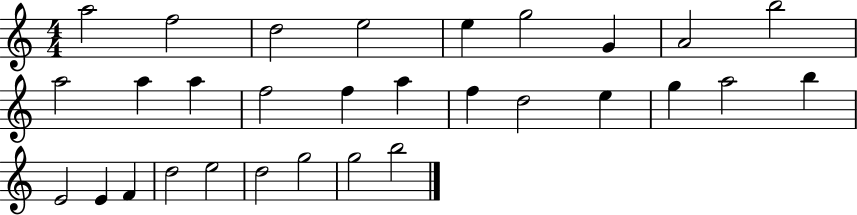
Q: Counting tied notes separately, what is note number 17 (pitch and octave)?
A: D5